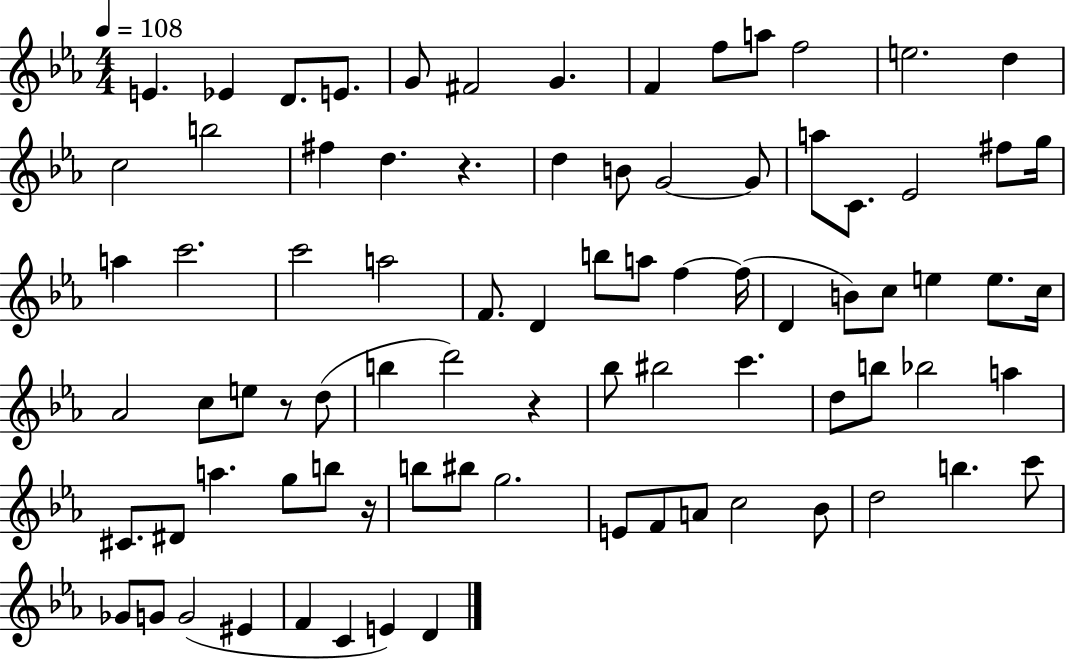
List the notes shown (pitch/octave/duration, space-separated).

E4/q. Eb4/q D4/e. E4/e. G4/e F#4/h G4/q. F4/q F5/e A5/e F5/h E5/h. D5/q C5/h B5/h F#5/q D5/q. R/q. D5/q B4/e G4/h G4/e A5/e C4/e. Eb4/h F#5/e G5/s A5/q C6/h. C6/h A5/h F4/e. D4/q B5/e A5/e F5/q F5/s D4/q B4/e C5/e E5/q E5/e. C5/s Ab4/h C5/e E5/e R/e D5/e B5/q D6/h R/q Bb5/e B#5/h C6/q. D5/e B5/e Bb5/h A5/q C#4/e. D#4/e A5/q. G5/e B5/e R/s B5/e B#5/e G5/h. E4/e F4/e A4/e C5/h Bb4/e D5/h B5/q. C6/e Gb4/e G4/e G4/h E#4/q F4/q C4/q E4/q D4/q